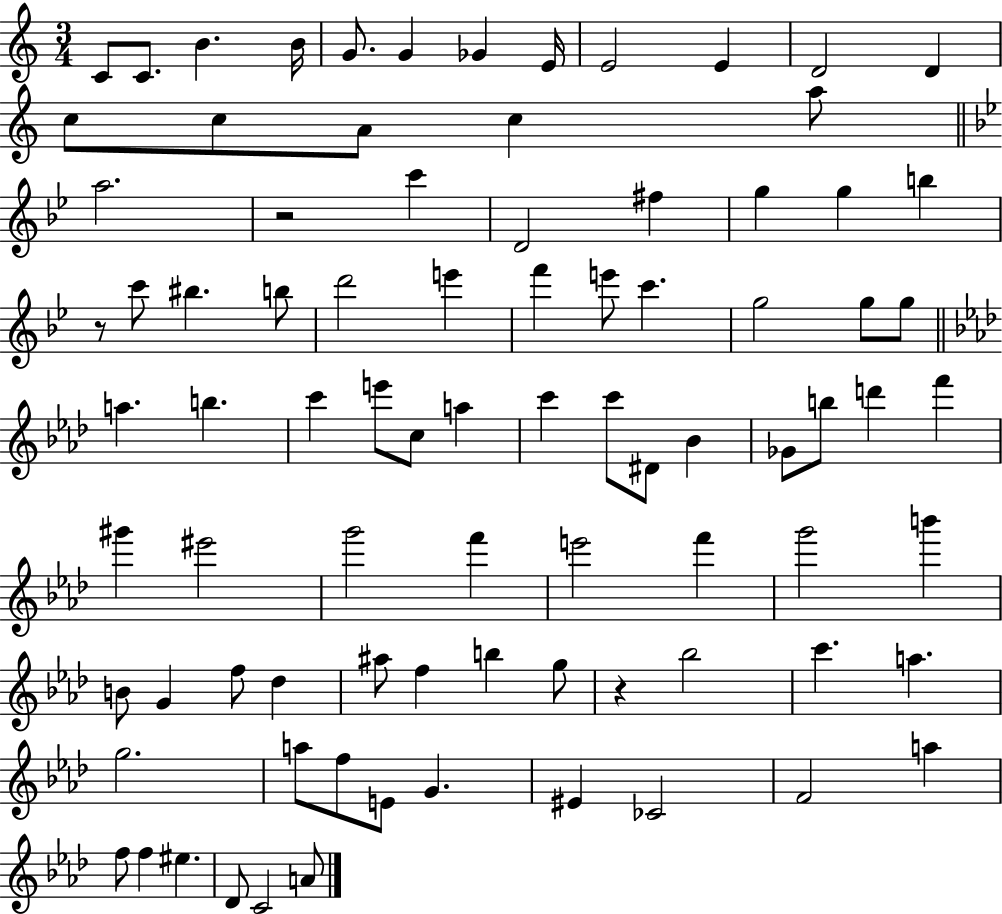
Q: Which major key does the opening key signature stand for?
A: C major